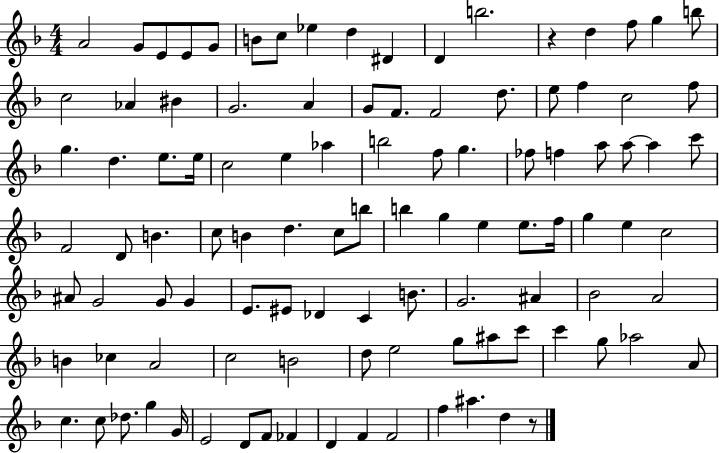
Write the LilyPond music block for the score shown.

{
  \clef treble
  \numericTimeSignature
  \time 4/4
  \key f \major
  a'2 g'8 e'8 e'8 g'8 | b'8 c''8 ees''4 d''4 dis'4 | d'4 b''2. | r4 d''4 f''8 g''4 b''8 | \break c''2 aes'4 bis'4 | g'2. a'4 | g'8 f'8. f'2 d''8. | e''8 f''4 c''2 f''8 | \break g''4. d''4. e''8. e''16 | c''2 e''4 aes''4 | b''2 f''8 g''4. | fes''8 f''4 a''8 a''8~ a''4 c'''8 | \break f'2 d'8 b'4. | c''8 b'4 d''4. c''8 b''8 | b''4 g''4 e''4 e''8. f''16 | g''4 e''4 c''2 | \break ais'8 g'2 g'8 g'4 | e'8. eis'8 des'4 c'4 b'8. | g'2. ais'4 | bes'2 a'2 | \break b'4 ces''4 a'2 | c''2 b'2 | d''8 e''2 g''8 ais''8 c'''8 | c'''4 g''8 aes''2 a'8 | \break c''4. c''8 des''8. g''4 g'16 | e'2 d'8 f'8 fes'4 | d'4 f'4 f'2 | f''4 ais''4. d''4 r8 | \break \bar "|."
}